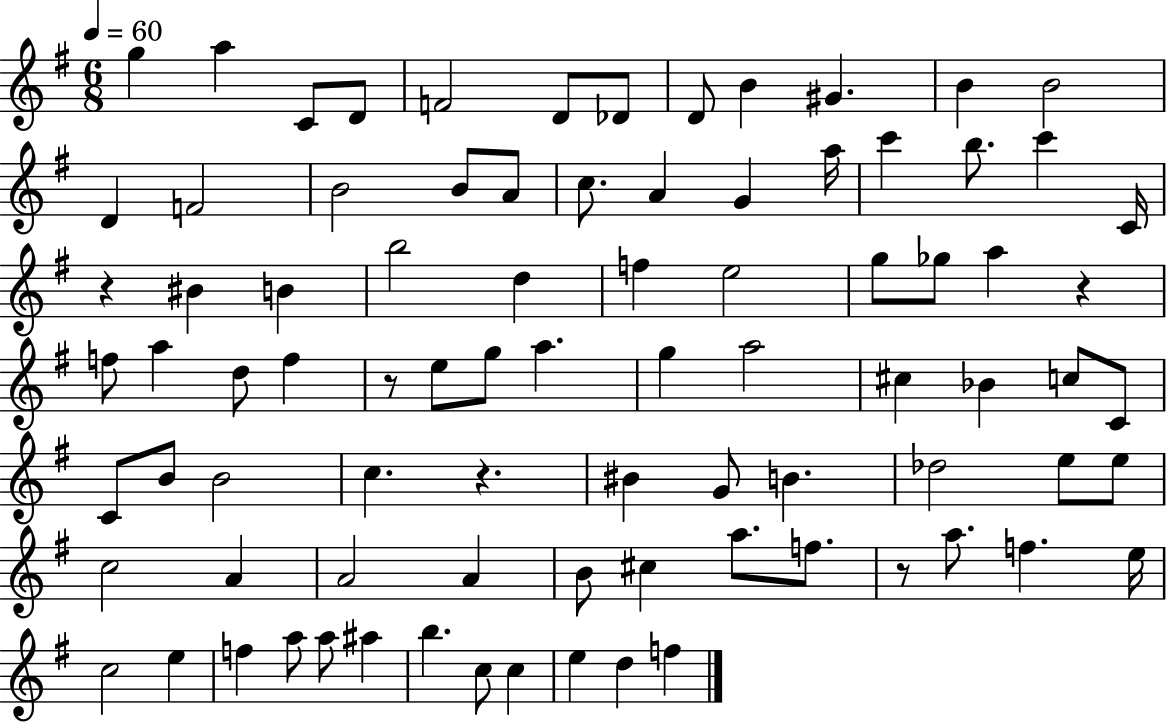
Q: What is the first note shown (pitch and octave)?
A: G5